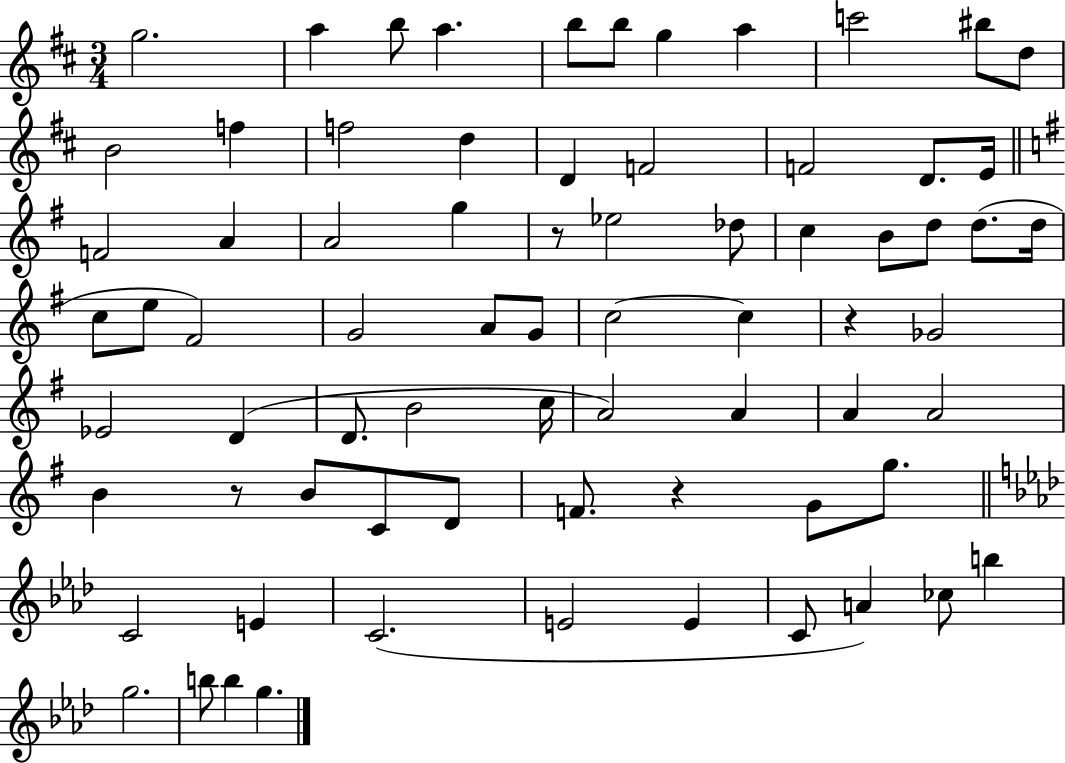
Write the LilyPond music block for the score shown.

{
  \clef treble
  \numericTimeSignature
  \time 3/4
  \key d \major
  g''2. | a''4 b''8 a''4. | b''8 b''8 g''4 a''4 | c'''2 bis''8 d''8 | \break b'2 f''4 | f''2 d''4 | d'4 f'2 | f'2 d'8. e'16 | \break \bar "||" \break \key e \minor f'2 a'4 | a'2 g''4 | r8 ees''2 des''8 | c''4 b'8 d''8 d''8.( d''16 | \break c''8 e''8 fis'2) | g'2 a'8 g'8 | c''2~ c''4 | r4 ges'2 | \break ees'2 d'4( | d'8. b'2 c''16 | a'2) a'4 | a'4 a'2 | \break b'4 r8 b'8 c'8 d'8 | f'8. r4 g'8 g''8. | \bar "||" \break \key aes \major c'2 e'4 | c'2.( | e'2 e'4 | c'8 a'4) ces''8 b''4 | \break g''2. | b''8 b''4 g''4. | \bar "|."
}